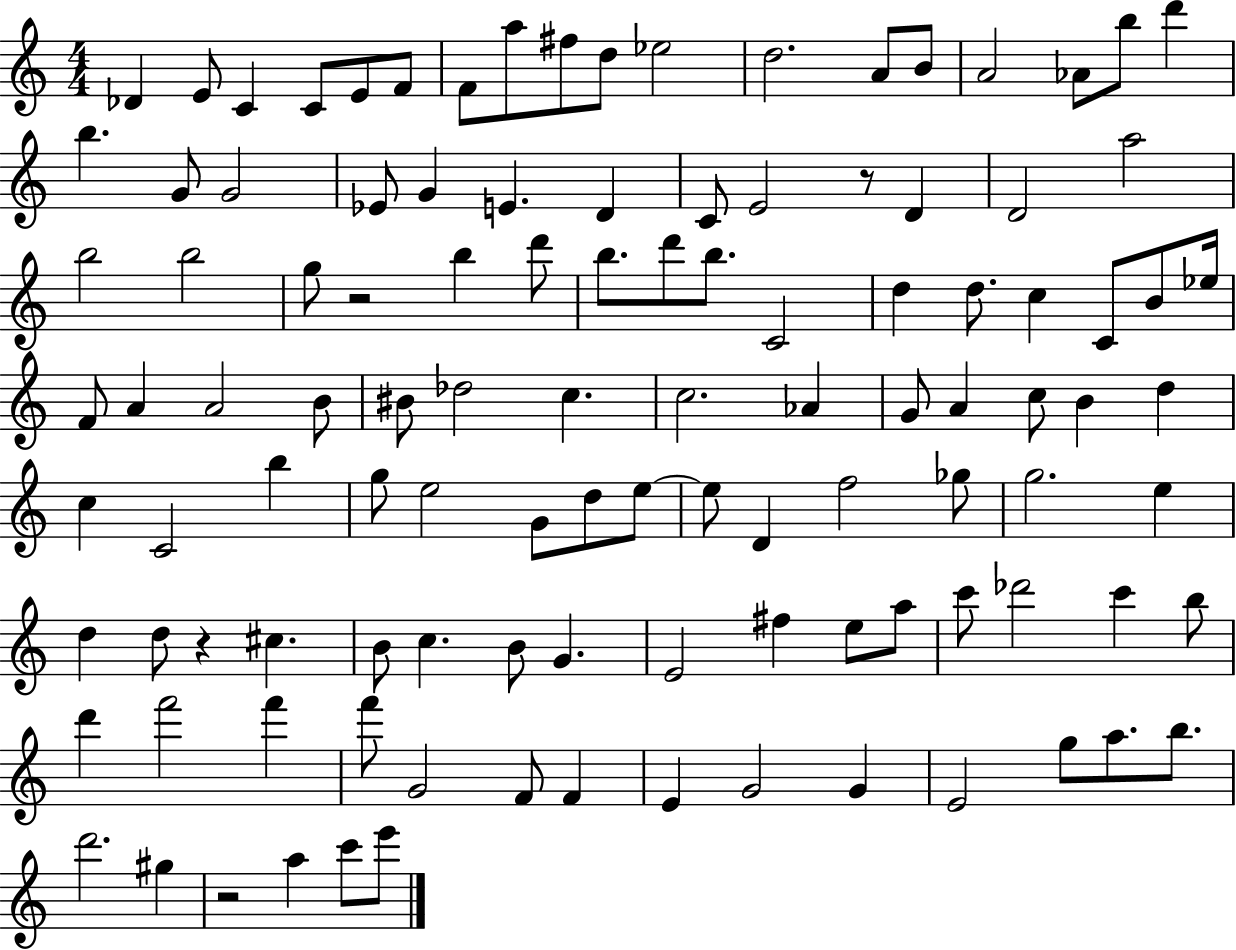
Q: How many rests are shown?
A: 4